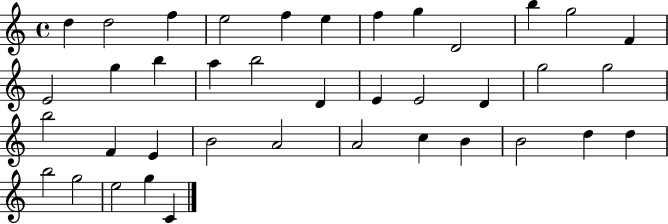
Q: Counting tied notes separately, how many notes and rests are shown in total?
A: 39